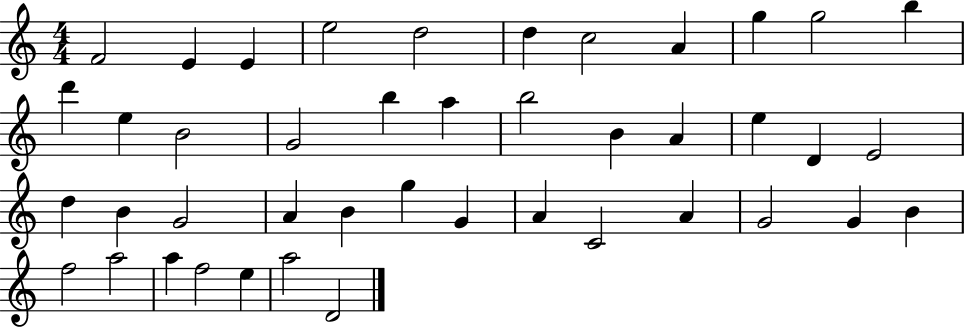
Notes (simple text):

F4/h E4/q E4/q E5/h D5/h D5/q C5/h A4/q G5/q G5/h B5/q D6/q E5/q B4/h G4/h B5/q A5/q B5/h B4/q A4/q E5/q D4/q E4/h D5/q B4/q G4/h A4/q B4/q G5/q G4/q A4/q C4/h A4/q G4/h G4/q B4/q F5/h A5/h A5/q F5/h E5/q A5/h D4/h